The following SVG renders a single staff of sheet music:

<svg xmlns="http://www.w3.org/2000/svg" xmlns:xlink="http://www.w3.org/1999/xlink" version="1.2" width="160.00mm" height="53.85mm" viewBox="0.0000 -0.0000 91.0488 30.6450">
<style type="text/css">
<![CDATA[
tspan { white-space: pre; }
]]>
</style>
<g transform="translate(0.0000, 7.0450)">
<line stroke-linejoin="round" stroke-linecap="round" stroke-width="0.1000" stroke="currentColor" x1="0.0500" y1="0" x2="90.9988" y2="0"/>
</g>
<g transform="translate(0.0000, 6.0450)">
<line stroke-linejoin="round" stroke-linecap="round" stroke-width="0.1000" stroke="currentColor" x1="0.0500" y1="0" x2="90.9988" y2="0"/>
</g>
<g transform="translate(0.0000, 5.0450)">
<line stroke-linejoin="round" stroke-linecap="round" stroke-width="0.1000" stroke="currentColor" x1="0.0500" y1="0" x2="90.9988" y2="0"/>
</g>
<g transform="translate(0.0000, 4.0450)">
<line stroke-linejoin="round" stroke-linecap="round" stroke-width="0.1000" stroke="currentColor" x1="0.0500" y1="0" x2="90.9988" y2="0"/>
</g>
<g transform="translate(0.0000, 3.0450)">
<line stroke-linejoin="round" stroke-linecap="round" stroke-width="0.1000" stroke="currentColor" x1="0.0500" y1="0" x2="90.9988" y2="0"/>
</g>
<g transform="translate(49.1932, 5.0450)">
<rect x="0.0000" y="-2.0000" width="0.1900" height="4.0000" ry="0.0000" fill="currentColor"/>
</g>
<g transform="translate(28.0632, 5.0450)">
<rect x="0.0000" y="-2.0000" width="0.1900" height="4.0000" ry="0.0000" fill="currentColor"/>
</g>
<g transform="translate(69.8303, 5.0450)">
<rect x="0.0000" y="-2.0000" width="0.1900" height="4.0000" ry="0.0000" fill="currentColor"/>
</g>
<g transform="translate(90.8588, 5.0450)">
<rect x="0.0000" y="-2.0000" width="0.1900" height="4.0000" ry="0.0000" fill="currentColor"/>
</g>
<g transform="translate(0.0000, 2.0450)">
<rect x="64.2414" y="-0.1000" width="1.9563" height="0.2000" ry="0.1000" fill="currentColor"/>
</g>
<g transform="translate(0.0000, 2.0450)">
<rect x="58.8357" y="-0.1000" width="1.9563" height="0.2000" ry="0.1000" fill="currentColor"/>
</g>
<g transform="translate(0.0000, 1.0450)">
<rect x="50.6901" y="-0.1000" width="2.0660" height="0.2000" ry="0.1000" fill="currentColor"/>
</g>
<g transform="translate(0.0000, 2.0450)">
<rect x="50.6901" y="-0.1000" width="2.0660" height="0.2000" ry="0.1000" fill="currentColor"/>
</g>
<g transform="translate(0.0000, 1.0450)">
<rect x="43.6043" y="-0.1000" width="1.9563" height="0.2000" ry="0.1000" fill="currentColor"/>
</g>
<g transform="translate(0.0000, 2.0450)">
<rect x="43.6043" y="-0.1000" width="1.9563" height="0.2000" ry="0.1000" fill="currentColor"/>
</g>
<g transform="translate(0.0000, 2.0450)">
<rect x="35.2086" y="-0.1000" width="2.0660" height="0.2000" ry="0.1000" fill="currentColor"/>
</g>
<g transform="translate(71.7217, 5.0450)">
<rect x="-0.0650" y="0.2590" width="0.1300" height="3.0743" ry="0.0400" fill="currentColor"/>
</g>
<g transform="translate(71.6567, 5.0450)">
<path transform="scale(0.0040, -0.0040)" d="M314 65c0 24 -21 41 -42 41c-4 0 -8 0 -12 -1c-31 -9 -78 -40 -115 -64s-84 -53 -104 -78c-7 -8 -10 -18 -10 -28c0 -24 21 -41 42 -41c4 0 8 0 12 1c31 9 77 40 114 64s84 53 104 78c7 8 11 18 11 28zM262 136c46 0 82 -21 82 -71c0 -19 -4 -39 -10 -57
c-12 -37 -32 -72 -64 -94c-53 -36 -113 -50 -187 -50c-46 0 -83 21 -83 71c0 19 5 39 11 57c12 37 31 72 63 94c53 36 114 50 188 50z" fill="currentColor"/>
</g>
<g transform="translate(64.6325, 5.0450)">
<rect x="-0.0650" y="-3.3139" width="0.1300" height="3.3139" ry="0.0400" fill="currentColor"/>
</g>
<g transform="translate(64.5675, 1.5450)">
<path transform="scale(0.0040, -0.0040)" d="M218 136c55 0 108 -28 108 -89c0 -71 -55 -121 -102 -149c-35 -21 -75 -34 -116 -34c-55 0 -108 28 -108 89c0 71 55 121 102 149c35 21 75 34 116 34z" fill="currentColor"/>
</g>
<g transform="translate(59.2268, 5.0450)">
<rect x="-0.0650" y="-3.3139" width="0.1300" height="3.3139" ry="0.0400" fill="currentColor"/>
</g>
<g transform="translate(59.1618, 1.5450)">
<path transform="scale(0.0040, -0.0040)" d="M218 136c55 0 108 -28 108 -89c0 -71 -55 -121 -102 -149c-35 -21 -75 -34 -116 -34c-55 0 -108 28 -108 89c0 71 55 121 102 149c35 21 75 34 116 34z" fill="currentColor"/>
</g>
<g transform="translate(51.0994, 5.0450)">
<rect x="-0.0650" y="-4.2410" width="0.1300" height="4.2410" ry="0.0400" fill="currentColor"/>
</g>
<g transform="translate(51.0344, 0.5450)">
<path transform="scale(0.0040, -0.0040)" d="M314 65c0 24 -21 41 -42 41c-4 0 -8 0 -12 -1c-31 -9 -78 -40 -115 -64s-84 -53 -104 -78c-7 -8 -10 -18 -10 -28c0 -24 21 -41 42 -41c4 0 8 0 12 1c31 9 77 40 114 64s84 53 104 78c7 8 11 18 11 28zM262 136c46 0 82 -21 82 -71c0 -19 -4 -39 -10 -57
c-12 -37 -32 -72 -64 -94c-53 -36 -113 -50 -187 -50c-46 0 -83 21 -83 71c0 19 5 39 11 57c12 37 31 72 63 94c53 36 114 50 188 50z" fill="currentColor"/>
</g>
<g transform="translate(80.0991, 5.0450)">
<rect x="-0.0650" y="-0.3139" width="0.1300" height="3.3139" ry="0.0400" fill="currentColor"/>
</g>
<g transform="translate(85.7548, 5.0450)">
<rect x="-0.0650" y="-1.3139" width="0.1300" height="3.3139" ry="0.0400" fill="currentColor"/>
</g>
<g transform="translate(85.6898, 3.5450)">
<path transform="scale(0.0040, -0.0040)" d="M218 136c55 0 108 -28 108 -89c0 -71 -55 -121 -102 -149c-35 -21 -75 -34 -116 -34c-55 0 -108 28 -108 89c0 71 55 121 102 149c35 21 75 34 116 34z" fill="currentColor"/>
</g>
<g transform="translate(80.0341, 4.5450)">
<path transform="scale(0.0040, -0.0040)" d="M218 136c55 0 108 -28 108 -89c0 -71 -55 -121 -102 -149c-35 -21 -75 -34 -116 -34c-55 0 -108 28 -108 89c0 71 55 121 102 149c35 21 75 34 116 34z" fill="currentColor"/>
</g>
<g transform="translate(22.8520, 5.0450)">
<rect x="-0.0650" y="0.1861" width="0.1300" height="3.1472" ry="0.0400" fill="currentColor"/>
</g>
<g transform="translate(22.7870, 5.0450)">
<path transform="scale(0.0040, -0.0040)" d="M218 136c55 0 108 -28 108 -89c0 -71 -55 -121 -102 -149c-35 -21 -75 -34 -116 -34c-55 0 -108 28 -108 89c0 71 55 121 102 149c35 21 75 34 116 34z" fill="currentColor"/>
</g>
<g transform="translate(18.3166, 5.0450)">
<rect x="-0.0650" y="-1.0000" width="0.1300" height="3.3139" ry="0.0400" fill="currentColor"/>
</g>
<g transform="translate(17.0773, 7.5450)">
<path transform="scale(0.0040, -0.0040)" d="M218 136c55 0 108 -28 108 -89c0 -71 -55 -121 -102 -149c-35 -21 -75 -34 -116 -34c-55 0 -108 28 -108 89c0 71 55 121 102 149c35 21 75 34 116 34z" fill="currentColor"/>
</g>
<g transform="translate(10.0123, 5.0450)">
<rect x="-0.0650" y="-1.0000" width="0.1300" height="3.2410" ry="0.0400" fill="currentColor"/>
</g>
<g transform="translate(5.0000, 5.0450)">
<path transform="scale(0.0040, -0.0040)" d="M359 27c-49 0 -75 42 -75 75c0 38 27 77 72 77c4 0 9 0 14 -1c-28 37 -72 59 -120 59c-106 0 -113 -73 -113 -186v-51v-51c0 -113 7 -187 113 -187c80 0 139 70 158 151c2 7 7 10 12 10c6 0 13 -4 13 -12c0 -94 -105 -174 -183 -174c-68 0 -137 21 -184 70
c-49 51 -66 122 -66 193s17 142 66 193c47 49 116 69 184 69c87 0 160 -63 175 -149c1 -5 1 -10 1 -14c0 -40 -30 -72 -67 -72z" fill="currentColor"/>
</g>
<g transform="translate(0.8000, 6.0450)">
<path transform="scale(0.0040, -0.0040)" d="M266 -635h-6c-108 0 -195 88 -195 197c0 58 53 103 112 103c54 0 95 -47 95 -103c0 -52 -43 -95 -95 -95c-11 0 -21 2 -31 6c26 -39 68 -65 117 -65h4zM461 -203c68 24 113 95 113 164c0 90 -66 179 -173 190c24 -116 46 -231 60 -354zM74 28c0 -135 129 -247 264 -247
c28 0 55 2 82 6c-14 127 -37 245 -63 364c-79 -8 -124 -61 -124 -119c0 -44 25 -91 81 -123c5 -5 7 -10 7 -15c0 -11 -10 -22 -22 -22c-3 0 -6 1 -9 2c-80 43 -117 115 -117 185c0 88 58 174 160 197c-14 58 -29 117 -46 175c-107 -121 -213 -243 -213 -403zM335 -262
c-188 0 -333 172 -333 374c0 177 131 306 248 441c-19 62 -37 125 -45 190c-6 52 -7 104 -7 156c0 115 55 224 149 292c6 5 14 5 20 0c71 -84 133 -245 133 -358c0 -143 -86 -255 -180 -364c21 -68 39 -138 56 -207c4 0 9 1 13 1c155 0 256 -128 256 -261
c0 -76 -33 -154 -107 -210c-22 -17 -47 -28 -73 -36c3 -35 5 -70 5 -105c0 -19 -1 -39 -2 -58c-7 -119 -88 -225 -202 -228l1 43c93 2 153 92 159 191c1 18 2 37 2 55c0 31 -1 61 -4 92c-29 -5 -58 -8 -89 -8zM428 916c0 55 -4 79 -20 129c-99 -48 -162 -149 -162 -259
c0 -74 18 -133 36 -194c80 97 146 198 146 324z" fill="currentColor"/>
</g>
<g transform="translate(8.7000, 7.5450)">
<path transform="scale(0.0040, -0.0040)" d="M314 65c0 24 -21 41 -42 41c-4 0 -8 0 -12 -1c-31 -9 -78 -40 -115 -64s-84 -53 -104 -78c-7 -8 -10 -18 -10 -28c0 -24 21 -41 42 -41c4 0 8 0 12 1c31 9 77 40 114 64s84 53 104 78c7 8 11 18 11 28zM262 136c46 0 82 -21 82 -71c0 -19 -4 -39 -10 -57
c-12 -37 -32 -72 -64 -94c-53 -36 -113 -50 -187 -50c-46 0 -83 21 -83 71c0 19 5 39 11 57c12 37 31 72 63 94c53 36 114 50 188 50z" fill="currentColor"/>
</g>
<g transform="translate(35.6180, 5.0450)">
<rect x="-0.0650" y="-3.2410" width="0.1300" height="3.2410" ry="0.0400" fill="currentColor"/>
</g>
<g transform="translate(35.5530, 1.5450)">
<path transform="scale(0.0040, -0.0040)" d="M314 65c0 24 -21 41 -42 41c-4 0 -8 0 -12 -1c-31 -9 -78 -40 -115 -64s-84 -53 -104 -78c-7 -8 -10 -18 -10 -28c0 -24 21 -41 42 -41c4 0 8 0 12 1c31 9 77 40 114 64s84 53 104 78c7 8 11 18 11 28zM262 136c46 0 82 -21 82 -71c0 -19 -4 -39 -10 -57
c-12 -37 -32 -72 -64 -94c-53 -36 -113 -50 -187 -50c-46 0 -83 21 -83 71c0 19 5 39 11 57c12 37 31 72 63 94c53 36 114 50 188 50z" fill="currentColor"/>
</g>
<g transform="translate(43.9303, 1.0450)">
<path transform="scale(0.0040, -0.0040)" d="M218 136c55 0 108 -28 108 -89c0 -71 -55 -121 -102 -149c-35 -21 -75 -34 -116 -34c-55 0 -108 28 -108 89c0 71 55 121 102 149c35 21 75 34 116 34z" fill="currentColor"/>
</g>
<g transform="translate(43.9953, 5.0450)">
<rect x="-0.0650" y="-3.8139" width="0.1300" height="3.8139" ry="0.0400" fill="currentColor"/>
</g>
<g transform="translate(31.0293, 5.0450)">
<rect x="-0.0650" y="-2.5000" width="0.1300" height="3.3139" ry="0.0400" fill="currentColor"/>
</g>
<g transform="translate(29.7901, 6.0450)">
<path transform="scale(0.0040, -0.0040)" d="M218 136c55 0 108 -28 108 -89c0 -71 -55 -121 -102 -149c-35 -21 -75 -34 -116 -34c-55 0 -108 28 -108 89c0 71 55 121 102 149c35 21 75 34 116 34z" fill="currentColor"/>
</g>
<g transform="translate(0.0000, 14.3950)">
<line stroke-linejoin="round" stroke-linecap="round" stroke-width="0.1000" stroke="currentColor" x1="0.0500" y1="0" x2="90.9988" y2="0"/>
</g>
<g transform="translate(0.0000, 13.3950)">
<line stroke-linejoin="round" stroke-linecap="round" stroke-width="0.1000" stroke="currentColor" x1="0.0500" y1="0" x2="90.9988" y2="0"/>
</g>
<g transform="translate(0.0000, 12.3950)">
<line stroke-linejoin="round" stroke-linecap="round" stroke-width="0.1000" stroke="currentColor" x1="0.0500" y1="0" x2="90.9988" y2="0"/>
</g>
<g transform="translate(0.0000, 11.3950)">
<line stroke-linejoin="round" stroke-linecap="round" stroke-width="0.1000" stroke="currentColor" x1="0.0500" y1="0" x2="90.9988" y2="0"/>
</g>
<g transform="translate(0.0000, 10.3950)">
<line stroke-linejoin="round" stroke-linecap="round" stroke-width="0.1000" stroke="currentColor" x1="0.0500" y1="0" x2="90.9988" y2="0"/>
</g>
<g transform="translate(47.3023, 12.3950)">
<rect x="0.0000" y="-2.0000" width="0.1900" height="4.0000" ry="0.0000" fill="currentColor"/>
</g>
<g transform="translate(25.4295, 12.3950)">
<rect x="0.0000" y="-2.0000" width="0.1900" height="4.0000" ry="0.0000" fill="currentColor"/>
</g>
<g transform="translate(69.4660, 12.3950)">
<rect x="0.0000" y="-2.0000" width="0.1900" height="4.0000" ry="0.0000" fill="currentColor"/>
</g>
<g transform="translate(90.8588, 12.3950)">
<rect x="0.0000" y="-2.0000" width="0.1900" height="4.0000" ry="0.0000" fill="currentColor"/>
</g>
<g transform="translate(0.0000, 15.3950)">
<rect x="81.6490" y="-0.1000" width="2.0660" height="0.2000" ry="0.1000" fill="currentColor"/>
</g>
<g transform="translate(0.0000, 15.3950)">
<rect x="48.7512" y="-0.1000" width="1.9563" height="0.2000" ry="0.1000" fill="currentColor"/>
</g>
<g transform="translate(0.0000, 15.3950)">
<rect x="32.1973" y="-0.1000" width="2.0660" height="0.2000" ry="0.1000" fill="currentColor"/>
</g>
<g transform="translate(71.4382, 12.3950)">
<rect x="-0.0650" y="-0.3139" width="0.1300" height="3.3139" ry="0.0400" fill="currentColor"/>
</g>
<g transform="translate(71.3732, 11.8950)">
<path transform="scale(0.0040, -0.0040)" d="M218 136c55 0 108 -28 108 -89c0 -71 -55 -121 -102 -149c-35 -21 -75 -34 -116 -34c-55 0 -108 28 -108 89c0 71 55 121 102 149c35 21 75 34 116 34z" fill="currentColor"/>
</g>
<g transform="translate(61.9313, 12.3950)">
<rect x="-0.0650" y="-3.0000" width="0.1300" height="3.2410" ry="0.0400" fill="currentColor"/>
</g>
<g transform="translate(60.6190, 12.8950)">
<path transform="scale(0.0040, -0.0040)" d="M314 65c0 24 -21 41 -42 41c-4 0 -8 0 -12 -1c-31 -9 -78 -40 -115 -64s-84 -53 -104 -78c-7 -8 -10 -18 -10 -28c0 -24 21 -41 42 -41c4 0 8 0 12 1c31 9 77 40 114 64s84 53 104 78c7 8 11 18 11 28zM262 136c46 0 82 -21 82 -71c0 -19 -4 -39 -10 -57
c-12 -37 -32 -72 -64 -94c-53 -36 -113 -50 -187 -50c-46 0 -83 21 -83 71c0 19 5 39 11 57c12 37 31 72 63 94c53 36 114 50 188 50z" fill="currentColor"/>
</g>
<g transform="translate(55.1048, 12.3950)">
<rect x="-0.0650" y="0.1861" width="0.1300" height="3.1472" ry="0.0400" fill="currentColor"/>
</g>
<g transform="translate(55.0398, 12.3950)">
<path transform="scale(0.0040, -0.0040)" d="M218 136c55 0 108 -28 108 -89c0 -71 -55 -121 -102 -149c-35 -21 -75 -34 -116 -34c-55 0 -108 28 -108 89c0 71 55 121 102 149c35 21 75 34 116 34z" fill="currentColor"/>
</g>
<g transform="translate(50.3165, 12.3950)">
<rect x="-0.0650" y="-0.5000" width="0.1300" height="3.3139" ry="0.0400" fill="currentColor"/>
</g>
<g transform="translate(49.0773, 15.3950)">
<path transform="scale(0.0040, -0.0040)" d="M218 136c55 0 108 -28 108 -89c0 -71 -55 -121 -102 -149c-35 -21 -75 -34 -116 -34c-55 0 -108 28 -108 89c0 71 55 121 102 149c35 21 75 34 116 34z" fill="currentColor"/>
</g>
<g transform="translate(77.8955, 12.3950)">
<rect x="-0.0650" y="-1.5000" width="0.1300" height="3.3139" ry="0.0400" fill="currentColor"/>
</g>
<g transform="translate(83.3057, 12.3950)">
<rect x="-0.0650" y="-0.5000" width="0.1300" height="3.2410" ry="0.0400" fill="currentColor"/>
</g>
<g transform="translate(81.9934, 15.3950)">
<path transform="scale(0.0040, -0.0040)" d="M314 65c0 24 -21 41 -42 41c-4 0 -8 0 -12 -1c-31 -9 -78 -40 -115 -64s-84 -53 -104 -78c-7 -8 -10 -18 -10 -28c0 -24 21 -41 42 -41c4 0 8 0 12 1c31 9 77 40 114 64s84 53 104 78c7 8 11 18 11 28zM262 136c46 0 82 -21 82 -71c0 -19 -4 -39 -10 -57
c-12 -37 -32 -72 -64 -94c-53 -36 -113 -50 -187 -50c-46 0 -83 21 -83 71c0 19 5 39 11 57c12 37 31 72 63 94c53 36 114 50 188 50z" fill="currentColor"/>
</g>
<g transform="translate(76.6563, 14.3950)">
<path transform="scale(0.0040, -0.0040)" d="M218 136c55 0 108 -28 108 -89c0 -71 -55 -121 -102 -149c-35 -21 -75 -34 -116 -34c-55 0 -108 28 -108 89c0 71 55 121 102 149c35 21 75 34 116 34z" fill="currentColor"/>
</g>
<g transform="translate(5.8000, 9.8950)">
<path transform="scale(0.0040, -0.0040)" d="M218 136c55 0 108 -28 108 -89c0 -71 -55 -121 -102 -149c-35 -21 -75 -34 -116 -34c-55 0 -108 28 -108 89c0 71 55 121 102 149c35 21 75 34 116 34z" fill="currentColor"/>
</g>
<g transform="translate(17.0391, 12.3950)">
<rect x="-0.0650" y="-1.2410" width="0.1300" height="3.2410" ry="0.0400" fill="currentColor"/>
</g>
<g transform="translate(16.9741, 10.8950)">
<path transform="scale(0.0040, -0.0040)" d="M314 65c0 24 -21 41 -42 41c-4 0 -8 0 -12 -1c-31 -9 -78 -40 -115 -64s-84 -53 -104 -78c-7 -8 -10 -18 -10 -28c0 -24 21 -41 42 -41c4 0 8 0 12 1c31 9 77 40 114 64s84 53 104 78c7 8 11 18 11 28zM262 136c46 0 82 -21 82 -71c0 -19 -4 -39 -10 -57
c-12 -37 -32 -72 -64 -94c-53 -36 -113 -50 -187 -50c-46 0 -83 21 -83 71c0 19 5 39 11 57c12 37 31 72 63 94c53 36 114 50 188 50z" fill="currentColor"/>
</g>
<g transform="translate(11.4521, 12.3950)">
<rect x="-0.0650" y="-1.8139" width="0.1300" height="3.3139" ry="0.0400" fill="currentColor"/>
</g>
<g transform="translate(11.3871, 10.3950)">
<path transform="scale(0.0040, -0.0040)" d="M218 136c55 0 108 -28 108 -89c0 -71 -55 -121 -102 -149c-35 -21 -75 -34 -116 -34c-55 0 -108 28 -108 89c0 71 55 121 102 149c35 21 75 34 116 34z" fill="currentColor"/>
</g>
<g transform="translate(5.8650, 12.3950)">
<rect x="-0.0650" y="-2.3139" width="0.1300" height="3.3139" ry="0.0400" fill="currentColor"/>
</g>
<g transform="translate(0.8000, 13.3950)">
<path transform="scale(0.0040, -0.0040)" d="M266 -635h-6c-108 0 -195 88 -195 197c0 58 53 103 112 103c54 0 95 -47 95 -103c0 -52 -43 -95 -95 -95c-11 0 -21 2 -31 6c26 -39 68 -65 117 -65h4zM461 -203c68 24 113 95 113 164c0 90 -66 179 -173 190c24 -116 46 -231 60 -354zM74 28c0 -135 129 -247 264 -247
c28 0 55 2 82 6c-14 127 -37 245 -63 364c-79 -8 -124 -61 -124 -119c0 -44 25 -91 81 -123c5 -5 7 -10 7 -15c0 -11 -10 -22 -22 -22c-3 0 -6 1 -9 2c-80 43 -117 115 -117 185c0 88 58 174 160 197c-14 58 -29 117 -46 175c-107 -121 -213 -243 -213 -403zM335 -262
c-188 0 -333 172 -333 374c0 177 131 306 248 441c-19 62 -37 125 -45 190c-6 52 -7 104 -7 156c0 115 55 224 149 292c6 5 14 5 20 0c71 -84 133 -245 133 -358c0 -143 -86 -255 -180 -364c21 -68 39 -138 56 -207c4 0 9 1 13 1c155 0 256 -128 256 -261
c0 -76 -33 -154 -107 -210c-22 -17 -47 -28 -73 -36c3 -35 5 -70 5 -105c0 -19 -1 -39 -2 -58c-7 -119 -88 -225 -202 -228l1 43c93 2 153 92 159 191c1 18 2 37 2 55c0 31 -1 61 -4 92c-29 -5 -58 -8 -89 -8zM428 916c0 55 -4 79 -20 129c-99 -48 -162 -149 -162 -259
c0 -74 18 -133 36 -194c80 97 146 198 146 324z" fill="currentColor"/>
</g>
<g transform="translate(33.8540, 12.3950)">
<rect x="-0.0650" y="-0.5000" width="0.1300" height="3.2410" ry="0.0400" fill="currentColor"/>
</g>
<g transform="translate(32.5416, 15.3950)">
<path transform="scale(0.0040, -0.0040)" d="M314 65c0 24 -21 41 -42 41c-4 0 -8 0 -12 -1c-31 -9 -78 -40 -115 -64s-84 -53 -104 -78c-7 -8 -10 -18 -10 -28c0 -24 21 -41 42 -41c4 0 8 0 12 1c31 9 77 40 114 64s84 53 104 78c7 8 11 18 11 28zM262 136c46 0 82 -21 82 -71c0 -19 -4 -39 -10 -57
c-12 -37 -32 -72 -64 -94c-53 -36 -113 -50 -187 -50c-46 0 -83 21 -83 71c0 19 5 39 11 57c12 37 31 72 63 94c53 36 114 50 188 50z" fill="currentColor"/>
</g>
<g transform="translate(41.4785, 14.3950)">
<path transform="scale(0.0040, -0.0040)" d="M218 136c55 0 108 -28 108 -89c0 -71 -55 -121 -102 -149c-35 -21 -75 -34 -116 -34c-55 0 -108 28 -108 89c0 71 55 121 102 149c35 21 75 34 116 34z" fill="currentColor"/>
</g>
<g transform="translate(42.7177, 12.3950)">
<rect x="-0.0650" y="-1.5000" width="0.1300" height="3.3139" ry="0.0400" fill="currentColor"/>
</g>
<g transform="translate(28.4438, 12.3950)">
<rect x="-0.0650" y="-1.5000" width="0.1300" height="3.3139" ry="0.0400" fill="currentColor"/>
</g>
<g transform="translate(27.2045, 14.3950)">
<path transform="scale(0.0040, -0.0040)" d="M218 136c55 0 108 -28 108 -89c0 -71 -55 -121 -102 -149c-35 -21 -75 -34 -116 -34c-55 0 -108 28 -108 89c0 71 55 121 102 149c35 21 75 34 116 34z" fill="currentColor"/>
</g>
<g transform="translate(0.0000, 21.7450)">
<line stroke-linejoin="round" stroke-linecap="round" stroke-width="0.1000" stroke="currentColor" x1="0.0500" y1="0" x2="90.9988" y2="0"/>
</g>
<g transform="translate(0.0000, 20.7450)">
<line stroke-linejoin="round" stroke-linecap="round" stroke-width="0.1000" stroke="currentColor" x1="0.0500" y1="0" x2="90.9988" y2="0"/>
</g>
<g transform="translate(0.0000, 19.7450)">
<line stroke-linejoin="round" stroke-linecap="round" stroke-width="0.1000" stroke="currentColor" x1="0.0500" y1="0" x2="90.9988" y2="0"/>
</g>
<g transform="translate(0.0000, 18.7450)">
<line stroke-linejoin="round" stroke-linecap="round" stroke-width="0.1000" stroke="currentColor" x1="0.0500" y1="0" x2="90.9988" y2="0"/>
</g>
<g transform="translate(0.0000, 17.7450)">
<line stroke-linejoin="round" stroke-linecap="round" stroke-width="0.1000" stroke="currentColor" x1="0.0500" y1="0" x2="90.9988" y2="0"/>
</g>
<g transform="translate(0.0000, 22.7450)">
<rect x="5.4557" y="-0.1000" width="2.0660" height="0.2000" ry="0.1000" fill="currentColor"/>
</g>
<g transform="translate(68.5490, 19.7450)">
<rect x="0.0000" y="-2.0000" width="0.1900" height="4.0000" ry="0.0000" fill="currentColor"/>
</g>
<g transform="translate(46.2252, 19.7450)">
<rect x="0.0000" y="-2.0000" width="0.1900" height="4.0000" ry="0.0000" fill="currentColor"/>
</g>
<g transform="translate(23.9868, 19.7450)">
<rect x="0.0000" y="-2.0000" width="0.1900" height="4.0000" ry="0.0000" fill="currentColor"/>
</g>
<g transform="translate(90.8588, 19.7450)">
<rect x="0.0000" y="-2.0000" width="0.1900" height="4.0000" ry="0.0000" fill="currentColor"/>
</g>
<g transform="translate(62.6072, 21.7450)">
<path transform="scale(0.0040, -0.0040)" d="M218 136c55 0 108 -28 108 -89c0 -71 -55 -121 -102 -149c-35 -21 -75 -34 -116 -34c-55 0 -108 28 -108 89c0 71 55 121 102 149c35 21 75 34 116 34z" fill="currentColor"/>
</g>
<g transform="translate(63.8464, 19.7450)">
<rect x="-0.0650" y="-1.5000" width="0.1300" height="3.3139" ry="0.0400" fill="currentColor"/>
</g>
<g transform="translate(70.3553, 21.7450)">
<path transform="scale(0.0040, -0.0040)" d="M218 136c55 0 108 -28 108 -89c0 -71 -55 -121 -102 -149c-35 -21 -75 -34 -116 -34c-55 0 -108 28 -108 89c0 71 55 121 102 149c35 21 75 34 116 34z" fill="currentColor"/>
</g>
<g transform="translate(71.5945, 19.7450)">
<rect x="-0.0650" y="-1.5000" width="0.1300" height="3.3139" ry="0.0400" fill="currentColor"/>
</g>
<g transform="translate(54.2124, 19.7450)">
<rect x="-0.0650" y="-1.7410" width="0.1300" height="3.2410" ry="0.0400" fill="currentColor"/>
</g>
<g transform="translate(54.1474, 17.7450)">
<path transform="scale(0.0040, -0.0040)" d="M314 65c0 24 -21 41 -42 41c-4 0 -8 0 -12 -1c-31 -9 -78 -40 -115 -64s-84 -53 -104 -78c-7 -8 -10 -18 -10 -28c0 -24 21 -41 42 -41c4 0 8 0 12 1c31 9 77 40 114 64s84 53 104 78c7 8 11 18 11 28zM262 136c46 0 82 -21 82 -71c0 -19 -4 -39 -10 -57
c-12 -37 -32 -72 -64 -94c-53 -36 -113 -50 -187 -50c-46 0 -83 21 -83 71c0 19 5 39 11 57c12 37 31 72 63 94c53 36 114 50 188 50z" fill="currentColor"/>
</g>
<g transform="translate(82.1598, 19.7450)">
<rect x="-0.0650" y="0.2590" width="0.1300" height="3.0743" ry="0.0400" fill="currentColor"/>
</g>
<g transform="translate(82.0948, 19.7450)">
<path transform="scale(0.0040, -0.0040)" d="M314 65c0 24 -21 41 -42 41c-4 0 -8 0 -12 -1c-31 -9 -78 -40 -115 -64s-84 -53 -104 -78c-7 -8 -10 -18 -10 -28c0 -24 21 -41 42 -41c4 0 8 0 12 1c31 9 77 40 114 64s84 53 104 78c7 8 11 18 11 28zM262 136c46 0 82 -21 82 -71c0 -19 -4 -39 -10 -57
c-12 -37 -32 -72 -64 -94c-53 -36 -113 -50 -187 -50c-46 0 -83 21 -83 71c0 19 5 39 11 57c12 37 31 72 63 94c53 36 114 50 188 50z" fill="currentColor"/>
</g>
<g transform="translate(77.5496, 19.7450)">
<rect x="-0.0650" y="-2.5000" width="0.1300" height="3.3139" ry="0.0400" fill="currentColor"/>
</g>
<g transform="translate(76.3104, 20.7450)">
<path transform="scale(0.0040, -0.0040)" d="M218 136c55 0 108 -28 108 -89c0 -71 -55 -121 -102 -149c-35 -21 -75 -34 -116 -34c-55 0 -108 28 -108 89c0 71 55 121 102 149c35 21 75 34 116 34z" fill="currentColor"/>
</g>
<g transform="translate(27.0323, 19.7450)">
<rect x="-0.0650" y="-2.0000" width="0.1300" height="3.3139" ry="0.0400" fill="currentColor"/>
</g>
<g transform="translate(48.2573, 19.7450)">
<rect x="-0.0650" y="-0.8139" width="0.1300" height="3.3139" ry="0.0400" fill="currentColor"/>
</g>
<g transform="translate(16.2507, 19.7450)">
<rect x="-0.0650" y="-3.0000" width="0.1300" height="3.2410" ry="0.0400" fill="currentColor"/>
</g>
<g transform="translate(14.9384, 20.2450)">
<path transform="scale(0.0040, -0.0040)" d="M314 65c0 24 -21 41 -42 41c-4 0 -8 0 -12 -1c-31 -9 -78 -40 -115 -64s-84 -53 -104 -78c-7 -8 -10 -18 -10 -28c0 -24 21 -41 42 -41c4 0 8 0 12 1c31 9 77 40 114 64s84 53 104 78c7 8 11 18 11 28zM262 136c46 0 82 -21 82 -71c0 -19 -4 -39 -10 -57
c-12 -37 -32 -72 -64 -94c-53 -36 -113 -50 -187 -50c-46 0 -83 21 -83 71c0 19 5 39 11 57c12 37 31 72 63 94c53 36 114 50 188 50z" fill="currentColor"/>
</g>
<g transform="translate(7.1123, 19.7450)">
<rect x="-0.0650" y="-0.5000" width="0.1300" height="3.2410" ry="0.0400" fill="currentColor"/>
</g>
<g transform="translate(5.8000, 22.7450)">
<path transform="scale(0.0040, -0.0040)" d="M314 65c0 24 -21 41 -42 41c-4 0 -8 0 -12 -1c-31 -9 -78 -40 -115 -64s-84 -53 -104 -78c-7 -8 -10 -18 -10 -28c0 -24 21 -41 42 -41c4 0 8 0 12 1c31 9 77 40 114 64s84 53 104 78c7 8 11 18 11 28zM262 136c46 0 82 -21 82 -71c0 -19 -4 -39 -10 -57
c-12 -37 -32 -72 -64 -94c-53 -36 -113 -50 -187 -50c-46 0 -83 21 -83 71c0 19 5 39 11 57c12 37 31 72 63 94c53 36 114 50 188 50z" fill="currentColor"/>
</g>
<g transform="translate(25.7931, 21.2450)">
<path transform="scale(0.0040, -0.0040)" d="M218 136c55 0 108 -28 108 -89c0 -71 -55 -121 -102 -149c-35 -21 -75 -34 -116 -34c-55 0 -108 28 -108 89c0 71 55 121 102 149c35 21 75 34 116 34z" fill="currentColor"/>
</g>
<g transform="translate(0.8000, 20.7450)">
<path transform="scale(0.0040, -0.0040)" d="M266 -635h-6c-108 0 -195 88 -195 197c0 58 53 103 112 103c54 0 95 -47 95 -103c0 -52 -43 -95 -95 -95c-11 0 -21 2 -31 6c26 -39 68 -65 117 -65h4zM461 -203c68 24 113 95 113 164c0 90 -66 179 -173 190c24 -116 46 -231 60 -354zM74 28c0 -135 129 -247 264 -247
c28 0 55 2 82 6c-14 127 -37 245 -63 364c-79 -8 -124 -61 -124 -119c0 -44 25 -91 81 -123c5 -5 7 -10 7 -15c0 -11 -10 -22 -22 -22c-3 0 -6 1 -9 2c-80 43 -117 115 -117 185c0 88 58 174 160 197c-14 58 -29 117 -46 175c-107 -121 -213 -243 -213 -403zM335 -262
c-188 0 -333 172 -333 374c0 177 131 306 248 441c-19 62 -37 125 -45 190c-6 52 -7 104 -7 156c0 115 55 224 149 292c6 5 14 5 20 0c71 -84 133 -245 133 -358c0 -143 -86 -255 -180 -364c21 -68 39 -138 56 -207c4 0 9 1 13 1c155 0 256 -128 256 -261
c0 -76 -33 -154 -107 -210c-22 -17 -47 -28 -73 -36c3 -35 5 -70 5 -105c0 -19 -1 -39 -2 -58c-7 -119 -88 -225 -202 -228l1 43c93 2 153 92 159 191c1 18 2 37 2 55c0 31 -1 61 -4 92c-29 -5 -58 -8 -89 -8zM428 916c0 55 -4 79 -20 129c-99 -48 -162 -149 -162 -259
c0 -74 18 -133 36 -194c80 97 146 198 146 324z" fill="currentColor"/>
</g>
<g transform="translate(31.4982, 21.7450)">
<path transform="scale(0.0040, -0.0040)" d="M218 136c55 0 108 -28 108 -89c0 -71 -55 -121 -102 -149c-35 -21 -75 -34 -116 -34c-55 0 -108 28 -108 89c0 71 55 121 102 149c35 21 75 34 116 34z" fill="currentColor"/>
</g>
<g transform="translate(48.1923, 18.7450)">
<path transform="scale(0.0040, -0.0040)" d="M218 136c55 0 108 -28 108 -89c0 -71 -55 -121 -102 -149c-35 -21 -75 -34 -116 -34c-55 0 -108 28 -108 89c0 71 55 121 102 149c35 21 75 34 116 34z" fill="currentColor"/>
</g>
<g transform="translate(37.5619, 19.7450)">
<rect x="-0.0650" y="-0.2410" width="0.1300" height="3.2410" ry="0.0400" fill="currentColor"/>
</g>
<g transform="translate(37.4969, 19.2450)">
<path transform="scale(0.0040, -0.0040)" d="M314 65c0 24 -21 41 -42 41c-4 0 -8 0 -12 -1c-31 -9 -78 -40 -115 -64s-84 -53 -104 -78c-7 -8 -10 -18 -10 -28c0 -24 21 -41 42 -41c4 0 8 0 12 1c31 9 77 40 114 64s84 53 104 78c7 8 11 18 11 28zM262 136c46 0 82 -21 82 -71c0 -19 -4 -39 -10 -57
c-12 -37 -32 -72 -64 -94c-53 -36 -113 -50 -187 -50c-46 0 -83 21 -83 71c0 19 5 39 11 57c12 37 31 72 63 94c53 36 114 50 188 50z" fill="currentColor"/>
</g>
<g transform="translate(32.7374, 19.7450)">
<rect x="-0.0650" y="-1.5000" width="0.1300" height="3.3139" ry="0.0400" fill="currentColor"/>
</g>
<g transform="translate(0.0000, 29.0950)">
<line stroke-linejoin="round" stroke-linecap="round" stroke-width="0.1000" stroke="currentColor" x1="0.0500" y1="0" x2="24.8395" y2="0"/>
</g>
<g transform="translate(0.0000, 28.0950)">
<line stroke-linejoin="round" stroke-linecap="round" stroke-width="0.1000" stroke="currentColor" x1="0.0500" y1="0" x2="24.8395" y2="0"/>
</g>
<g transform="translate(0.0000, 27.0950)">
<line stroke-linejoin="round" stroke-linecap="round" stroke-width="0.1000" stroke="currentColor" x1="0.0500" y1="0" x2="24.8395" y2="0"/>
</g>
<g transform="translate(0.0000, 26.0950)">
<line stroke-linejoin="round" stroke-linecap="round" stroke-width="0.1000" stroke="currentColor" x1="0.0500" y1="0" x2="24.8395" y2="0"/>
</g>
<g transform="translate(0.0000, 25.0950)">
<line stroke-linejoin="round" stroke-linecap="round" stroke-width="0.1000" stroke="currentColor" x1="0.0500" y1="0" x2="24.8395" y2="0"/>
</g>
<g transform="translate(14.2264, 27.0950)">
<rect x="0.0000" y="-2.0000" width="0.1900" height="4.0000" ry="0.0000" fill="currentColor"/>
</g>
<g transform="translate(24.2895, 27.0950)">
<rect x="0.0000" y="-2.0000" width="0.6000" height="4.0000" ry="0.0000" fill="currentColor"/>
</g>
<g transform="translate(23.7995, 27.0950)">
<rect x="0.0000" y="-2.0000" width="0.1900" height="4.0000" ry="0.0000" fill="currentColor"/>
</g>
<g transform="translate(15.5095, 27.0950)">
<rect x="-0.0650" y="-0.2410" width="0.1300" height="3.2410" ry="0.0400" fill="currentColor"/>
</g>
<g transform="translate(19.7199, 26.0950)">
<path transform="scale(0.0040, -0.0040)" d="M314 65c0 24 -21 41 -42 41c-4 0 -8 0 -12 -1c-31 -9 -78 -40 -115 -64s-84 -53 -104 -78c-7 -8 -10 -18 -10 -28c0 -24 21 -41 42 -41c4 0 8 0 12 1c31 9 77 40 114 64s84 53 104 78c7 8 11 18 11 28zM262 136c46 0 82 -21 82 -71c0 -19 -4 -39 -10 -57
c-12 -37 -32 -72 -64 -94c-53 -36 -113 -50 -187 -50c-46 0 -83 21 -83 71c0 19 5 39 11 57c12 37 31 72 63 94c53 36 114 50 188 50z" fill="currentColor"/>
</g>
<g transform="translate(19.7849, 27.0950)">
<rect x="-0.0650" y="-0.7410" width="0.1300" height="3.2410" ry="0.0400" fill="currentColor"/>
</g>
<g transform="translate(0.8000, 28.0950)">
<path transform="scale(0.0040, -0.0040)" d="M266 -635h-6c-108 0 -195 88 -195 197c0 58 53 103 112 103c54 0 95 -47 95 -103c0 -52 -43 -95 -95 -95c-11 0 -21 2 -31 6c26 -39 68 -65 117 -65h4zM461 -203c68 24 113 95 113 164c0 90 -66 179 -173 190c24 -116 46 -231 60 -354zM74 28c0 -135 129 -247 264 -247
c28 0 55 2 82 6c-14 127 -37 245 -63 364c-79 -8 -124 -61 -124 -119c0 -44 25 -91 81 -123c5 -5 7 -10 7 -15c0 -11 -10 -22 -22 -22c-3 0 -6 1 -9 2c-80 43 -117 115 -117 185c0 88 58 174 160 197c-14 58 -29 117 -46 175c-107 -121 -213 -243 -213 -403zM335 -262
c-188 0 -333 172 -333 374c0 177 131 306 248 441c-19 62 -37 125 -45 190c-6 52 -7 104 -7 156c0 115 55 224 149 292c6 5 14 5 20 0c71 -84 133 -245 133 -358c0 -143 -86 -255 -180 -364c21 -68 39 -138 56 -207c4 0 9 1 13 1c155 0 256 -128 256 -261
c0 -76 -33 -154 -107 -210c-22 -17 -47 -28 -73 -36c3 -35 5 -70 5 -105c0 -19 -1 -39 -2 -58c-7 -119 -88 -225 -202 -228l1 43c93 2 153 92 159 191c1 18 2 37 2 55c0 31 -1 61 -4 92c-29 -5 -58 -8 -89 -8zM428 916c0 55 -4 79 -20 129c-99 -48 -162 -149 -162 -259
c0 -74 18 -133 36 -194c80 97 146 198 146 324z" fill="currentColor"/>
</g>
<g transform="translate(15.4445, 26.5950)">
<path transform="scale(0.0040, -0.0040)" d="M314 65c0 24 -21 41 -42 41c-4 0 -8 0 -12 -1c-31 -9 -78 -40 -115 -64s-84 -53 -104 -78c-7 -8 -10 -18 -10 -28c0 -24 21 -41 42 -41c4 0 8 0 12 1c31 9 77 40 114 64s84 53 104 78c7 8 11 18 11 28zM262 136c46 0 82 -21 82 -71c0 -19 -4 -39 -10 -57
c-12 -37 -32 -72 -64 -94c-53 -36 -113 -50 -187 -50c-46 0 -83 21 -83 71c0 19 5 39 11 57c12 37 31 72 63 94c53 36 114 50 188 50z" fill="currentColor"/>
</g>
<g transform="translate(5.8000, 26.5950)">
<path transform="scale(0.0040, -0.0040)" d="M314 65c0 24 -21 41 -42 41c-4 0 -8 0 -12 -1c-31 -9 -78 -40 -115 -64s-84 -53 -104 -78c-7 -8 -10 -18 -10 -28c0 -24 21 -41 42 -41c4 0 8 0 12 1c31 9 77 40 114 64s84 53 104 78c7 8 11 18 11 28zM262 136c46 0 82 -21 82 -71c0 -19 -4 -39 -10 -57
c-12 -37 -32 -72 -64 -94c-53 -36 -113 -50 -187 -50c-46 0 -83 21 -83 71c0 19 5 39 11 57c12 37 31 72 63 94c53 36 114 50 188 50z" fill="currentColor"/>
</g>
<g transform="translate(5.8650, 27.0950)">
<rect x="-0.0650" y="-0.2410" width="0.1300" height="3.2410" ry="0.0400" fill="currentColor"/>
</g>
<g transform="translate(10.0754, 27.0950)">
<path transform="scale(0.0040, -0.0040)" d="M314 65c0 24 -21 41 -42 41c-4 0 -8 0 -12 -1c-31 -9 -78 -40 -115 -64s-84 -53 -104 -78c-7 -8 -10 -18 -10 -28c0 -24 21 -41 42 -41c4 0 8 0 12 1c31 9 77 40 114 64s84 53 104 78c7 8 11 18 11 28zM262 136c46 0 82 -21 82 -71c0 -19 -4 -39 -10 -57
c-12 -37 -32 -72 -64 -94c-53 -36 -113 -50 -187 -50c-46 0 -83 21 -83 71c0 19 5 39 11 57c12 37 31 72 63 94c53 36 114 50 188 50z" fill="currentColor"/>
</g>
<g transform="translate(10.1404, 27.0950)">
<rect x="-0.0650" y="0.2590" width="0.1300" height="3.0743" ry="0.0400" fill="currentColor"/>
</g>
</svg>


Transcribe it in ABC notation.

X:1
T:
M:C
L:1/8
K:C
D4 D2 B2 | G2 b4 c'2 | d'4 b2 b2 | B4 c2 e2 |
g2 f2 e4 | E2 C4 E2 | C2 B2 A4 | c2 E2 C4 |
C4 A4 | F2 E2 c4 | d2 f4 E2 | E2 G2 B4 |
c4 B4 | c4 d4 |]